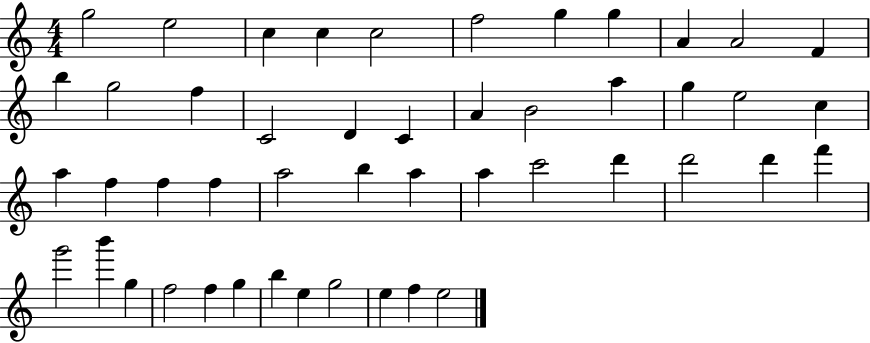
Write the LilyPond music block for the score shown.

{
  \clef treble
  \numericTimeSignature
  \time 4/4
  \key c \major
  g''2 e''2 | c''4 c''4 c''2 | f''2 g''4 g''4 | a'4 a'2 f'4 | \break b''4 g''2 f''4 | c'2 d'4 c'4 | a'4 b'2 a''4 | g''4 e''2 c''4 | \break a''4 f''4 f''4 f''4 | a''2 b''4 a''4 | a''4 c'''2 d'''4 | d'''2 d'''4 f'''4 | \break g'''2 b'''4 g''4 | f''2 f''4 g''4 | b''4 e''4 g''2 | e''4 f''4 e''2 | \break \bar "|."
}